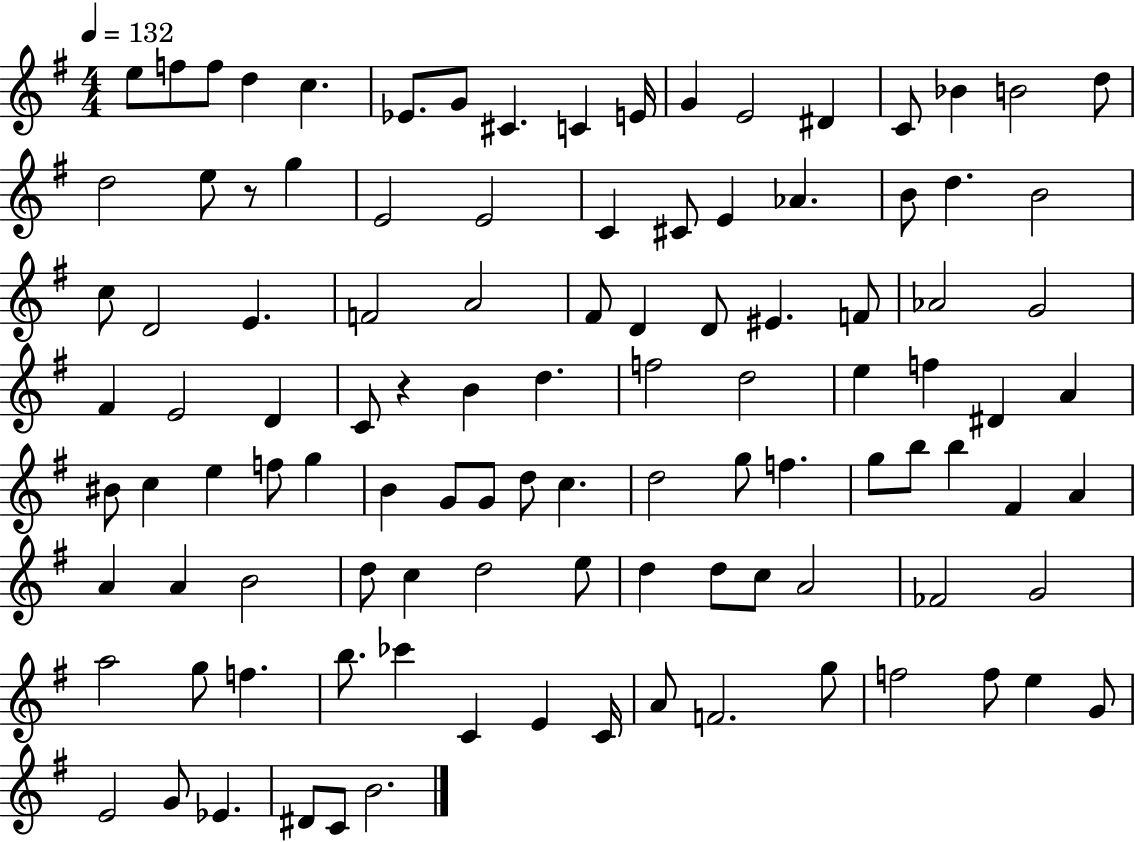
X:1
T:
M:4/4
L:1/8
Q:1/4=132
K:G
e =f =f d2 c3 | _E3/2 G ^C3 =C2 =E/2 | G2 E4 ^D2 | C _B2 =B4 d |
d4 e z g2 | E4 E4 | C2 ^C E2 _A3 | B d3 B4 |
c D4 E3 | =F4 A4 | F D2 D ^E3 =F | _A4 G4 |
F2 E4 D2 | C z2 B2 d3 | =f4 d4 | e2 =f2 ^D2 A2 |
^B c2 e2 =f g2 | B2 G G d c3 | d4 g =f3 | g b b2 F2 A2 |
A2 A2 B4 | d c2 d4 e | d2 d c A4 | _F4 G4 |
a4 g =f3 | b3/2 _c'2 =C2 E2 =C/2 | A =F6 g | =f4 =f e2 G |
E4 G _E3 | ^D C B6 |]